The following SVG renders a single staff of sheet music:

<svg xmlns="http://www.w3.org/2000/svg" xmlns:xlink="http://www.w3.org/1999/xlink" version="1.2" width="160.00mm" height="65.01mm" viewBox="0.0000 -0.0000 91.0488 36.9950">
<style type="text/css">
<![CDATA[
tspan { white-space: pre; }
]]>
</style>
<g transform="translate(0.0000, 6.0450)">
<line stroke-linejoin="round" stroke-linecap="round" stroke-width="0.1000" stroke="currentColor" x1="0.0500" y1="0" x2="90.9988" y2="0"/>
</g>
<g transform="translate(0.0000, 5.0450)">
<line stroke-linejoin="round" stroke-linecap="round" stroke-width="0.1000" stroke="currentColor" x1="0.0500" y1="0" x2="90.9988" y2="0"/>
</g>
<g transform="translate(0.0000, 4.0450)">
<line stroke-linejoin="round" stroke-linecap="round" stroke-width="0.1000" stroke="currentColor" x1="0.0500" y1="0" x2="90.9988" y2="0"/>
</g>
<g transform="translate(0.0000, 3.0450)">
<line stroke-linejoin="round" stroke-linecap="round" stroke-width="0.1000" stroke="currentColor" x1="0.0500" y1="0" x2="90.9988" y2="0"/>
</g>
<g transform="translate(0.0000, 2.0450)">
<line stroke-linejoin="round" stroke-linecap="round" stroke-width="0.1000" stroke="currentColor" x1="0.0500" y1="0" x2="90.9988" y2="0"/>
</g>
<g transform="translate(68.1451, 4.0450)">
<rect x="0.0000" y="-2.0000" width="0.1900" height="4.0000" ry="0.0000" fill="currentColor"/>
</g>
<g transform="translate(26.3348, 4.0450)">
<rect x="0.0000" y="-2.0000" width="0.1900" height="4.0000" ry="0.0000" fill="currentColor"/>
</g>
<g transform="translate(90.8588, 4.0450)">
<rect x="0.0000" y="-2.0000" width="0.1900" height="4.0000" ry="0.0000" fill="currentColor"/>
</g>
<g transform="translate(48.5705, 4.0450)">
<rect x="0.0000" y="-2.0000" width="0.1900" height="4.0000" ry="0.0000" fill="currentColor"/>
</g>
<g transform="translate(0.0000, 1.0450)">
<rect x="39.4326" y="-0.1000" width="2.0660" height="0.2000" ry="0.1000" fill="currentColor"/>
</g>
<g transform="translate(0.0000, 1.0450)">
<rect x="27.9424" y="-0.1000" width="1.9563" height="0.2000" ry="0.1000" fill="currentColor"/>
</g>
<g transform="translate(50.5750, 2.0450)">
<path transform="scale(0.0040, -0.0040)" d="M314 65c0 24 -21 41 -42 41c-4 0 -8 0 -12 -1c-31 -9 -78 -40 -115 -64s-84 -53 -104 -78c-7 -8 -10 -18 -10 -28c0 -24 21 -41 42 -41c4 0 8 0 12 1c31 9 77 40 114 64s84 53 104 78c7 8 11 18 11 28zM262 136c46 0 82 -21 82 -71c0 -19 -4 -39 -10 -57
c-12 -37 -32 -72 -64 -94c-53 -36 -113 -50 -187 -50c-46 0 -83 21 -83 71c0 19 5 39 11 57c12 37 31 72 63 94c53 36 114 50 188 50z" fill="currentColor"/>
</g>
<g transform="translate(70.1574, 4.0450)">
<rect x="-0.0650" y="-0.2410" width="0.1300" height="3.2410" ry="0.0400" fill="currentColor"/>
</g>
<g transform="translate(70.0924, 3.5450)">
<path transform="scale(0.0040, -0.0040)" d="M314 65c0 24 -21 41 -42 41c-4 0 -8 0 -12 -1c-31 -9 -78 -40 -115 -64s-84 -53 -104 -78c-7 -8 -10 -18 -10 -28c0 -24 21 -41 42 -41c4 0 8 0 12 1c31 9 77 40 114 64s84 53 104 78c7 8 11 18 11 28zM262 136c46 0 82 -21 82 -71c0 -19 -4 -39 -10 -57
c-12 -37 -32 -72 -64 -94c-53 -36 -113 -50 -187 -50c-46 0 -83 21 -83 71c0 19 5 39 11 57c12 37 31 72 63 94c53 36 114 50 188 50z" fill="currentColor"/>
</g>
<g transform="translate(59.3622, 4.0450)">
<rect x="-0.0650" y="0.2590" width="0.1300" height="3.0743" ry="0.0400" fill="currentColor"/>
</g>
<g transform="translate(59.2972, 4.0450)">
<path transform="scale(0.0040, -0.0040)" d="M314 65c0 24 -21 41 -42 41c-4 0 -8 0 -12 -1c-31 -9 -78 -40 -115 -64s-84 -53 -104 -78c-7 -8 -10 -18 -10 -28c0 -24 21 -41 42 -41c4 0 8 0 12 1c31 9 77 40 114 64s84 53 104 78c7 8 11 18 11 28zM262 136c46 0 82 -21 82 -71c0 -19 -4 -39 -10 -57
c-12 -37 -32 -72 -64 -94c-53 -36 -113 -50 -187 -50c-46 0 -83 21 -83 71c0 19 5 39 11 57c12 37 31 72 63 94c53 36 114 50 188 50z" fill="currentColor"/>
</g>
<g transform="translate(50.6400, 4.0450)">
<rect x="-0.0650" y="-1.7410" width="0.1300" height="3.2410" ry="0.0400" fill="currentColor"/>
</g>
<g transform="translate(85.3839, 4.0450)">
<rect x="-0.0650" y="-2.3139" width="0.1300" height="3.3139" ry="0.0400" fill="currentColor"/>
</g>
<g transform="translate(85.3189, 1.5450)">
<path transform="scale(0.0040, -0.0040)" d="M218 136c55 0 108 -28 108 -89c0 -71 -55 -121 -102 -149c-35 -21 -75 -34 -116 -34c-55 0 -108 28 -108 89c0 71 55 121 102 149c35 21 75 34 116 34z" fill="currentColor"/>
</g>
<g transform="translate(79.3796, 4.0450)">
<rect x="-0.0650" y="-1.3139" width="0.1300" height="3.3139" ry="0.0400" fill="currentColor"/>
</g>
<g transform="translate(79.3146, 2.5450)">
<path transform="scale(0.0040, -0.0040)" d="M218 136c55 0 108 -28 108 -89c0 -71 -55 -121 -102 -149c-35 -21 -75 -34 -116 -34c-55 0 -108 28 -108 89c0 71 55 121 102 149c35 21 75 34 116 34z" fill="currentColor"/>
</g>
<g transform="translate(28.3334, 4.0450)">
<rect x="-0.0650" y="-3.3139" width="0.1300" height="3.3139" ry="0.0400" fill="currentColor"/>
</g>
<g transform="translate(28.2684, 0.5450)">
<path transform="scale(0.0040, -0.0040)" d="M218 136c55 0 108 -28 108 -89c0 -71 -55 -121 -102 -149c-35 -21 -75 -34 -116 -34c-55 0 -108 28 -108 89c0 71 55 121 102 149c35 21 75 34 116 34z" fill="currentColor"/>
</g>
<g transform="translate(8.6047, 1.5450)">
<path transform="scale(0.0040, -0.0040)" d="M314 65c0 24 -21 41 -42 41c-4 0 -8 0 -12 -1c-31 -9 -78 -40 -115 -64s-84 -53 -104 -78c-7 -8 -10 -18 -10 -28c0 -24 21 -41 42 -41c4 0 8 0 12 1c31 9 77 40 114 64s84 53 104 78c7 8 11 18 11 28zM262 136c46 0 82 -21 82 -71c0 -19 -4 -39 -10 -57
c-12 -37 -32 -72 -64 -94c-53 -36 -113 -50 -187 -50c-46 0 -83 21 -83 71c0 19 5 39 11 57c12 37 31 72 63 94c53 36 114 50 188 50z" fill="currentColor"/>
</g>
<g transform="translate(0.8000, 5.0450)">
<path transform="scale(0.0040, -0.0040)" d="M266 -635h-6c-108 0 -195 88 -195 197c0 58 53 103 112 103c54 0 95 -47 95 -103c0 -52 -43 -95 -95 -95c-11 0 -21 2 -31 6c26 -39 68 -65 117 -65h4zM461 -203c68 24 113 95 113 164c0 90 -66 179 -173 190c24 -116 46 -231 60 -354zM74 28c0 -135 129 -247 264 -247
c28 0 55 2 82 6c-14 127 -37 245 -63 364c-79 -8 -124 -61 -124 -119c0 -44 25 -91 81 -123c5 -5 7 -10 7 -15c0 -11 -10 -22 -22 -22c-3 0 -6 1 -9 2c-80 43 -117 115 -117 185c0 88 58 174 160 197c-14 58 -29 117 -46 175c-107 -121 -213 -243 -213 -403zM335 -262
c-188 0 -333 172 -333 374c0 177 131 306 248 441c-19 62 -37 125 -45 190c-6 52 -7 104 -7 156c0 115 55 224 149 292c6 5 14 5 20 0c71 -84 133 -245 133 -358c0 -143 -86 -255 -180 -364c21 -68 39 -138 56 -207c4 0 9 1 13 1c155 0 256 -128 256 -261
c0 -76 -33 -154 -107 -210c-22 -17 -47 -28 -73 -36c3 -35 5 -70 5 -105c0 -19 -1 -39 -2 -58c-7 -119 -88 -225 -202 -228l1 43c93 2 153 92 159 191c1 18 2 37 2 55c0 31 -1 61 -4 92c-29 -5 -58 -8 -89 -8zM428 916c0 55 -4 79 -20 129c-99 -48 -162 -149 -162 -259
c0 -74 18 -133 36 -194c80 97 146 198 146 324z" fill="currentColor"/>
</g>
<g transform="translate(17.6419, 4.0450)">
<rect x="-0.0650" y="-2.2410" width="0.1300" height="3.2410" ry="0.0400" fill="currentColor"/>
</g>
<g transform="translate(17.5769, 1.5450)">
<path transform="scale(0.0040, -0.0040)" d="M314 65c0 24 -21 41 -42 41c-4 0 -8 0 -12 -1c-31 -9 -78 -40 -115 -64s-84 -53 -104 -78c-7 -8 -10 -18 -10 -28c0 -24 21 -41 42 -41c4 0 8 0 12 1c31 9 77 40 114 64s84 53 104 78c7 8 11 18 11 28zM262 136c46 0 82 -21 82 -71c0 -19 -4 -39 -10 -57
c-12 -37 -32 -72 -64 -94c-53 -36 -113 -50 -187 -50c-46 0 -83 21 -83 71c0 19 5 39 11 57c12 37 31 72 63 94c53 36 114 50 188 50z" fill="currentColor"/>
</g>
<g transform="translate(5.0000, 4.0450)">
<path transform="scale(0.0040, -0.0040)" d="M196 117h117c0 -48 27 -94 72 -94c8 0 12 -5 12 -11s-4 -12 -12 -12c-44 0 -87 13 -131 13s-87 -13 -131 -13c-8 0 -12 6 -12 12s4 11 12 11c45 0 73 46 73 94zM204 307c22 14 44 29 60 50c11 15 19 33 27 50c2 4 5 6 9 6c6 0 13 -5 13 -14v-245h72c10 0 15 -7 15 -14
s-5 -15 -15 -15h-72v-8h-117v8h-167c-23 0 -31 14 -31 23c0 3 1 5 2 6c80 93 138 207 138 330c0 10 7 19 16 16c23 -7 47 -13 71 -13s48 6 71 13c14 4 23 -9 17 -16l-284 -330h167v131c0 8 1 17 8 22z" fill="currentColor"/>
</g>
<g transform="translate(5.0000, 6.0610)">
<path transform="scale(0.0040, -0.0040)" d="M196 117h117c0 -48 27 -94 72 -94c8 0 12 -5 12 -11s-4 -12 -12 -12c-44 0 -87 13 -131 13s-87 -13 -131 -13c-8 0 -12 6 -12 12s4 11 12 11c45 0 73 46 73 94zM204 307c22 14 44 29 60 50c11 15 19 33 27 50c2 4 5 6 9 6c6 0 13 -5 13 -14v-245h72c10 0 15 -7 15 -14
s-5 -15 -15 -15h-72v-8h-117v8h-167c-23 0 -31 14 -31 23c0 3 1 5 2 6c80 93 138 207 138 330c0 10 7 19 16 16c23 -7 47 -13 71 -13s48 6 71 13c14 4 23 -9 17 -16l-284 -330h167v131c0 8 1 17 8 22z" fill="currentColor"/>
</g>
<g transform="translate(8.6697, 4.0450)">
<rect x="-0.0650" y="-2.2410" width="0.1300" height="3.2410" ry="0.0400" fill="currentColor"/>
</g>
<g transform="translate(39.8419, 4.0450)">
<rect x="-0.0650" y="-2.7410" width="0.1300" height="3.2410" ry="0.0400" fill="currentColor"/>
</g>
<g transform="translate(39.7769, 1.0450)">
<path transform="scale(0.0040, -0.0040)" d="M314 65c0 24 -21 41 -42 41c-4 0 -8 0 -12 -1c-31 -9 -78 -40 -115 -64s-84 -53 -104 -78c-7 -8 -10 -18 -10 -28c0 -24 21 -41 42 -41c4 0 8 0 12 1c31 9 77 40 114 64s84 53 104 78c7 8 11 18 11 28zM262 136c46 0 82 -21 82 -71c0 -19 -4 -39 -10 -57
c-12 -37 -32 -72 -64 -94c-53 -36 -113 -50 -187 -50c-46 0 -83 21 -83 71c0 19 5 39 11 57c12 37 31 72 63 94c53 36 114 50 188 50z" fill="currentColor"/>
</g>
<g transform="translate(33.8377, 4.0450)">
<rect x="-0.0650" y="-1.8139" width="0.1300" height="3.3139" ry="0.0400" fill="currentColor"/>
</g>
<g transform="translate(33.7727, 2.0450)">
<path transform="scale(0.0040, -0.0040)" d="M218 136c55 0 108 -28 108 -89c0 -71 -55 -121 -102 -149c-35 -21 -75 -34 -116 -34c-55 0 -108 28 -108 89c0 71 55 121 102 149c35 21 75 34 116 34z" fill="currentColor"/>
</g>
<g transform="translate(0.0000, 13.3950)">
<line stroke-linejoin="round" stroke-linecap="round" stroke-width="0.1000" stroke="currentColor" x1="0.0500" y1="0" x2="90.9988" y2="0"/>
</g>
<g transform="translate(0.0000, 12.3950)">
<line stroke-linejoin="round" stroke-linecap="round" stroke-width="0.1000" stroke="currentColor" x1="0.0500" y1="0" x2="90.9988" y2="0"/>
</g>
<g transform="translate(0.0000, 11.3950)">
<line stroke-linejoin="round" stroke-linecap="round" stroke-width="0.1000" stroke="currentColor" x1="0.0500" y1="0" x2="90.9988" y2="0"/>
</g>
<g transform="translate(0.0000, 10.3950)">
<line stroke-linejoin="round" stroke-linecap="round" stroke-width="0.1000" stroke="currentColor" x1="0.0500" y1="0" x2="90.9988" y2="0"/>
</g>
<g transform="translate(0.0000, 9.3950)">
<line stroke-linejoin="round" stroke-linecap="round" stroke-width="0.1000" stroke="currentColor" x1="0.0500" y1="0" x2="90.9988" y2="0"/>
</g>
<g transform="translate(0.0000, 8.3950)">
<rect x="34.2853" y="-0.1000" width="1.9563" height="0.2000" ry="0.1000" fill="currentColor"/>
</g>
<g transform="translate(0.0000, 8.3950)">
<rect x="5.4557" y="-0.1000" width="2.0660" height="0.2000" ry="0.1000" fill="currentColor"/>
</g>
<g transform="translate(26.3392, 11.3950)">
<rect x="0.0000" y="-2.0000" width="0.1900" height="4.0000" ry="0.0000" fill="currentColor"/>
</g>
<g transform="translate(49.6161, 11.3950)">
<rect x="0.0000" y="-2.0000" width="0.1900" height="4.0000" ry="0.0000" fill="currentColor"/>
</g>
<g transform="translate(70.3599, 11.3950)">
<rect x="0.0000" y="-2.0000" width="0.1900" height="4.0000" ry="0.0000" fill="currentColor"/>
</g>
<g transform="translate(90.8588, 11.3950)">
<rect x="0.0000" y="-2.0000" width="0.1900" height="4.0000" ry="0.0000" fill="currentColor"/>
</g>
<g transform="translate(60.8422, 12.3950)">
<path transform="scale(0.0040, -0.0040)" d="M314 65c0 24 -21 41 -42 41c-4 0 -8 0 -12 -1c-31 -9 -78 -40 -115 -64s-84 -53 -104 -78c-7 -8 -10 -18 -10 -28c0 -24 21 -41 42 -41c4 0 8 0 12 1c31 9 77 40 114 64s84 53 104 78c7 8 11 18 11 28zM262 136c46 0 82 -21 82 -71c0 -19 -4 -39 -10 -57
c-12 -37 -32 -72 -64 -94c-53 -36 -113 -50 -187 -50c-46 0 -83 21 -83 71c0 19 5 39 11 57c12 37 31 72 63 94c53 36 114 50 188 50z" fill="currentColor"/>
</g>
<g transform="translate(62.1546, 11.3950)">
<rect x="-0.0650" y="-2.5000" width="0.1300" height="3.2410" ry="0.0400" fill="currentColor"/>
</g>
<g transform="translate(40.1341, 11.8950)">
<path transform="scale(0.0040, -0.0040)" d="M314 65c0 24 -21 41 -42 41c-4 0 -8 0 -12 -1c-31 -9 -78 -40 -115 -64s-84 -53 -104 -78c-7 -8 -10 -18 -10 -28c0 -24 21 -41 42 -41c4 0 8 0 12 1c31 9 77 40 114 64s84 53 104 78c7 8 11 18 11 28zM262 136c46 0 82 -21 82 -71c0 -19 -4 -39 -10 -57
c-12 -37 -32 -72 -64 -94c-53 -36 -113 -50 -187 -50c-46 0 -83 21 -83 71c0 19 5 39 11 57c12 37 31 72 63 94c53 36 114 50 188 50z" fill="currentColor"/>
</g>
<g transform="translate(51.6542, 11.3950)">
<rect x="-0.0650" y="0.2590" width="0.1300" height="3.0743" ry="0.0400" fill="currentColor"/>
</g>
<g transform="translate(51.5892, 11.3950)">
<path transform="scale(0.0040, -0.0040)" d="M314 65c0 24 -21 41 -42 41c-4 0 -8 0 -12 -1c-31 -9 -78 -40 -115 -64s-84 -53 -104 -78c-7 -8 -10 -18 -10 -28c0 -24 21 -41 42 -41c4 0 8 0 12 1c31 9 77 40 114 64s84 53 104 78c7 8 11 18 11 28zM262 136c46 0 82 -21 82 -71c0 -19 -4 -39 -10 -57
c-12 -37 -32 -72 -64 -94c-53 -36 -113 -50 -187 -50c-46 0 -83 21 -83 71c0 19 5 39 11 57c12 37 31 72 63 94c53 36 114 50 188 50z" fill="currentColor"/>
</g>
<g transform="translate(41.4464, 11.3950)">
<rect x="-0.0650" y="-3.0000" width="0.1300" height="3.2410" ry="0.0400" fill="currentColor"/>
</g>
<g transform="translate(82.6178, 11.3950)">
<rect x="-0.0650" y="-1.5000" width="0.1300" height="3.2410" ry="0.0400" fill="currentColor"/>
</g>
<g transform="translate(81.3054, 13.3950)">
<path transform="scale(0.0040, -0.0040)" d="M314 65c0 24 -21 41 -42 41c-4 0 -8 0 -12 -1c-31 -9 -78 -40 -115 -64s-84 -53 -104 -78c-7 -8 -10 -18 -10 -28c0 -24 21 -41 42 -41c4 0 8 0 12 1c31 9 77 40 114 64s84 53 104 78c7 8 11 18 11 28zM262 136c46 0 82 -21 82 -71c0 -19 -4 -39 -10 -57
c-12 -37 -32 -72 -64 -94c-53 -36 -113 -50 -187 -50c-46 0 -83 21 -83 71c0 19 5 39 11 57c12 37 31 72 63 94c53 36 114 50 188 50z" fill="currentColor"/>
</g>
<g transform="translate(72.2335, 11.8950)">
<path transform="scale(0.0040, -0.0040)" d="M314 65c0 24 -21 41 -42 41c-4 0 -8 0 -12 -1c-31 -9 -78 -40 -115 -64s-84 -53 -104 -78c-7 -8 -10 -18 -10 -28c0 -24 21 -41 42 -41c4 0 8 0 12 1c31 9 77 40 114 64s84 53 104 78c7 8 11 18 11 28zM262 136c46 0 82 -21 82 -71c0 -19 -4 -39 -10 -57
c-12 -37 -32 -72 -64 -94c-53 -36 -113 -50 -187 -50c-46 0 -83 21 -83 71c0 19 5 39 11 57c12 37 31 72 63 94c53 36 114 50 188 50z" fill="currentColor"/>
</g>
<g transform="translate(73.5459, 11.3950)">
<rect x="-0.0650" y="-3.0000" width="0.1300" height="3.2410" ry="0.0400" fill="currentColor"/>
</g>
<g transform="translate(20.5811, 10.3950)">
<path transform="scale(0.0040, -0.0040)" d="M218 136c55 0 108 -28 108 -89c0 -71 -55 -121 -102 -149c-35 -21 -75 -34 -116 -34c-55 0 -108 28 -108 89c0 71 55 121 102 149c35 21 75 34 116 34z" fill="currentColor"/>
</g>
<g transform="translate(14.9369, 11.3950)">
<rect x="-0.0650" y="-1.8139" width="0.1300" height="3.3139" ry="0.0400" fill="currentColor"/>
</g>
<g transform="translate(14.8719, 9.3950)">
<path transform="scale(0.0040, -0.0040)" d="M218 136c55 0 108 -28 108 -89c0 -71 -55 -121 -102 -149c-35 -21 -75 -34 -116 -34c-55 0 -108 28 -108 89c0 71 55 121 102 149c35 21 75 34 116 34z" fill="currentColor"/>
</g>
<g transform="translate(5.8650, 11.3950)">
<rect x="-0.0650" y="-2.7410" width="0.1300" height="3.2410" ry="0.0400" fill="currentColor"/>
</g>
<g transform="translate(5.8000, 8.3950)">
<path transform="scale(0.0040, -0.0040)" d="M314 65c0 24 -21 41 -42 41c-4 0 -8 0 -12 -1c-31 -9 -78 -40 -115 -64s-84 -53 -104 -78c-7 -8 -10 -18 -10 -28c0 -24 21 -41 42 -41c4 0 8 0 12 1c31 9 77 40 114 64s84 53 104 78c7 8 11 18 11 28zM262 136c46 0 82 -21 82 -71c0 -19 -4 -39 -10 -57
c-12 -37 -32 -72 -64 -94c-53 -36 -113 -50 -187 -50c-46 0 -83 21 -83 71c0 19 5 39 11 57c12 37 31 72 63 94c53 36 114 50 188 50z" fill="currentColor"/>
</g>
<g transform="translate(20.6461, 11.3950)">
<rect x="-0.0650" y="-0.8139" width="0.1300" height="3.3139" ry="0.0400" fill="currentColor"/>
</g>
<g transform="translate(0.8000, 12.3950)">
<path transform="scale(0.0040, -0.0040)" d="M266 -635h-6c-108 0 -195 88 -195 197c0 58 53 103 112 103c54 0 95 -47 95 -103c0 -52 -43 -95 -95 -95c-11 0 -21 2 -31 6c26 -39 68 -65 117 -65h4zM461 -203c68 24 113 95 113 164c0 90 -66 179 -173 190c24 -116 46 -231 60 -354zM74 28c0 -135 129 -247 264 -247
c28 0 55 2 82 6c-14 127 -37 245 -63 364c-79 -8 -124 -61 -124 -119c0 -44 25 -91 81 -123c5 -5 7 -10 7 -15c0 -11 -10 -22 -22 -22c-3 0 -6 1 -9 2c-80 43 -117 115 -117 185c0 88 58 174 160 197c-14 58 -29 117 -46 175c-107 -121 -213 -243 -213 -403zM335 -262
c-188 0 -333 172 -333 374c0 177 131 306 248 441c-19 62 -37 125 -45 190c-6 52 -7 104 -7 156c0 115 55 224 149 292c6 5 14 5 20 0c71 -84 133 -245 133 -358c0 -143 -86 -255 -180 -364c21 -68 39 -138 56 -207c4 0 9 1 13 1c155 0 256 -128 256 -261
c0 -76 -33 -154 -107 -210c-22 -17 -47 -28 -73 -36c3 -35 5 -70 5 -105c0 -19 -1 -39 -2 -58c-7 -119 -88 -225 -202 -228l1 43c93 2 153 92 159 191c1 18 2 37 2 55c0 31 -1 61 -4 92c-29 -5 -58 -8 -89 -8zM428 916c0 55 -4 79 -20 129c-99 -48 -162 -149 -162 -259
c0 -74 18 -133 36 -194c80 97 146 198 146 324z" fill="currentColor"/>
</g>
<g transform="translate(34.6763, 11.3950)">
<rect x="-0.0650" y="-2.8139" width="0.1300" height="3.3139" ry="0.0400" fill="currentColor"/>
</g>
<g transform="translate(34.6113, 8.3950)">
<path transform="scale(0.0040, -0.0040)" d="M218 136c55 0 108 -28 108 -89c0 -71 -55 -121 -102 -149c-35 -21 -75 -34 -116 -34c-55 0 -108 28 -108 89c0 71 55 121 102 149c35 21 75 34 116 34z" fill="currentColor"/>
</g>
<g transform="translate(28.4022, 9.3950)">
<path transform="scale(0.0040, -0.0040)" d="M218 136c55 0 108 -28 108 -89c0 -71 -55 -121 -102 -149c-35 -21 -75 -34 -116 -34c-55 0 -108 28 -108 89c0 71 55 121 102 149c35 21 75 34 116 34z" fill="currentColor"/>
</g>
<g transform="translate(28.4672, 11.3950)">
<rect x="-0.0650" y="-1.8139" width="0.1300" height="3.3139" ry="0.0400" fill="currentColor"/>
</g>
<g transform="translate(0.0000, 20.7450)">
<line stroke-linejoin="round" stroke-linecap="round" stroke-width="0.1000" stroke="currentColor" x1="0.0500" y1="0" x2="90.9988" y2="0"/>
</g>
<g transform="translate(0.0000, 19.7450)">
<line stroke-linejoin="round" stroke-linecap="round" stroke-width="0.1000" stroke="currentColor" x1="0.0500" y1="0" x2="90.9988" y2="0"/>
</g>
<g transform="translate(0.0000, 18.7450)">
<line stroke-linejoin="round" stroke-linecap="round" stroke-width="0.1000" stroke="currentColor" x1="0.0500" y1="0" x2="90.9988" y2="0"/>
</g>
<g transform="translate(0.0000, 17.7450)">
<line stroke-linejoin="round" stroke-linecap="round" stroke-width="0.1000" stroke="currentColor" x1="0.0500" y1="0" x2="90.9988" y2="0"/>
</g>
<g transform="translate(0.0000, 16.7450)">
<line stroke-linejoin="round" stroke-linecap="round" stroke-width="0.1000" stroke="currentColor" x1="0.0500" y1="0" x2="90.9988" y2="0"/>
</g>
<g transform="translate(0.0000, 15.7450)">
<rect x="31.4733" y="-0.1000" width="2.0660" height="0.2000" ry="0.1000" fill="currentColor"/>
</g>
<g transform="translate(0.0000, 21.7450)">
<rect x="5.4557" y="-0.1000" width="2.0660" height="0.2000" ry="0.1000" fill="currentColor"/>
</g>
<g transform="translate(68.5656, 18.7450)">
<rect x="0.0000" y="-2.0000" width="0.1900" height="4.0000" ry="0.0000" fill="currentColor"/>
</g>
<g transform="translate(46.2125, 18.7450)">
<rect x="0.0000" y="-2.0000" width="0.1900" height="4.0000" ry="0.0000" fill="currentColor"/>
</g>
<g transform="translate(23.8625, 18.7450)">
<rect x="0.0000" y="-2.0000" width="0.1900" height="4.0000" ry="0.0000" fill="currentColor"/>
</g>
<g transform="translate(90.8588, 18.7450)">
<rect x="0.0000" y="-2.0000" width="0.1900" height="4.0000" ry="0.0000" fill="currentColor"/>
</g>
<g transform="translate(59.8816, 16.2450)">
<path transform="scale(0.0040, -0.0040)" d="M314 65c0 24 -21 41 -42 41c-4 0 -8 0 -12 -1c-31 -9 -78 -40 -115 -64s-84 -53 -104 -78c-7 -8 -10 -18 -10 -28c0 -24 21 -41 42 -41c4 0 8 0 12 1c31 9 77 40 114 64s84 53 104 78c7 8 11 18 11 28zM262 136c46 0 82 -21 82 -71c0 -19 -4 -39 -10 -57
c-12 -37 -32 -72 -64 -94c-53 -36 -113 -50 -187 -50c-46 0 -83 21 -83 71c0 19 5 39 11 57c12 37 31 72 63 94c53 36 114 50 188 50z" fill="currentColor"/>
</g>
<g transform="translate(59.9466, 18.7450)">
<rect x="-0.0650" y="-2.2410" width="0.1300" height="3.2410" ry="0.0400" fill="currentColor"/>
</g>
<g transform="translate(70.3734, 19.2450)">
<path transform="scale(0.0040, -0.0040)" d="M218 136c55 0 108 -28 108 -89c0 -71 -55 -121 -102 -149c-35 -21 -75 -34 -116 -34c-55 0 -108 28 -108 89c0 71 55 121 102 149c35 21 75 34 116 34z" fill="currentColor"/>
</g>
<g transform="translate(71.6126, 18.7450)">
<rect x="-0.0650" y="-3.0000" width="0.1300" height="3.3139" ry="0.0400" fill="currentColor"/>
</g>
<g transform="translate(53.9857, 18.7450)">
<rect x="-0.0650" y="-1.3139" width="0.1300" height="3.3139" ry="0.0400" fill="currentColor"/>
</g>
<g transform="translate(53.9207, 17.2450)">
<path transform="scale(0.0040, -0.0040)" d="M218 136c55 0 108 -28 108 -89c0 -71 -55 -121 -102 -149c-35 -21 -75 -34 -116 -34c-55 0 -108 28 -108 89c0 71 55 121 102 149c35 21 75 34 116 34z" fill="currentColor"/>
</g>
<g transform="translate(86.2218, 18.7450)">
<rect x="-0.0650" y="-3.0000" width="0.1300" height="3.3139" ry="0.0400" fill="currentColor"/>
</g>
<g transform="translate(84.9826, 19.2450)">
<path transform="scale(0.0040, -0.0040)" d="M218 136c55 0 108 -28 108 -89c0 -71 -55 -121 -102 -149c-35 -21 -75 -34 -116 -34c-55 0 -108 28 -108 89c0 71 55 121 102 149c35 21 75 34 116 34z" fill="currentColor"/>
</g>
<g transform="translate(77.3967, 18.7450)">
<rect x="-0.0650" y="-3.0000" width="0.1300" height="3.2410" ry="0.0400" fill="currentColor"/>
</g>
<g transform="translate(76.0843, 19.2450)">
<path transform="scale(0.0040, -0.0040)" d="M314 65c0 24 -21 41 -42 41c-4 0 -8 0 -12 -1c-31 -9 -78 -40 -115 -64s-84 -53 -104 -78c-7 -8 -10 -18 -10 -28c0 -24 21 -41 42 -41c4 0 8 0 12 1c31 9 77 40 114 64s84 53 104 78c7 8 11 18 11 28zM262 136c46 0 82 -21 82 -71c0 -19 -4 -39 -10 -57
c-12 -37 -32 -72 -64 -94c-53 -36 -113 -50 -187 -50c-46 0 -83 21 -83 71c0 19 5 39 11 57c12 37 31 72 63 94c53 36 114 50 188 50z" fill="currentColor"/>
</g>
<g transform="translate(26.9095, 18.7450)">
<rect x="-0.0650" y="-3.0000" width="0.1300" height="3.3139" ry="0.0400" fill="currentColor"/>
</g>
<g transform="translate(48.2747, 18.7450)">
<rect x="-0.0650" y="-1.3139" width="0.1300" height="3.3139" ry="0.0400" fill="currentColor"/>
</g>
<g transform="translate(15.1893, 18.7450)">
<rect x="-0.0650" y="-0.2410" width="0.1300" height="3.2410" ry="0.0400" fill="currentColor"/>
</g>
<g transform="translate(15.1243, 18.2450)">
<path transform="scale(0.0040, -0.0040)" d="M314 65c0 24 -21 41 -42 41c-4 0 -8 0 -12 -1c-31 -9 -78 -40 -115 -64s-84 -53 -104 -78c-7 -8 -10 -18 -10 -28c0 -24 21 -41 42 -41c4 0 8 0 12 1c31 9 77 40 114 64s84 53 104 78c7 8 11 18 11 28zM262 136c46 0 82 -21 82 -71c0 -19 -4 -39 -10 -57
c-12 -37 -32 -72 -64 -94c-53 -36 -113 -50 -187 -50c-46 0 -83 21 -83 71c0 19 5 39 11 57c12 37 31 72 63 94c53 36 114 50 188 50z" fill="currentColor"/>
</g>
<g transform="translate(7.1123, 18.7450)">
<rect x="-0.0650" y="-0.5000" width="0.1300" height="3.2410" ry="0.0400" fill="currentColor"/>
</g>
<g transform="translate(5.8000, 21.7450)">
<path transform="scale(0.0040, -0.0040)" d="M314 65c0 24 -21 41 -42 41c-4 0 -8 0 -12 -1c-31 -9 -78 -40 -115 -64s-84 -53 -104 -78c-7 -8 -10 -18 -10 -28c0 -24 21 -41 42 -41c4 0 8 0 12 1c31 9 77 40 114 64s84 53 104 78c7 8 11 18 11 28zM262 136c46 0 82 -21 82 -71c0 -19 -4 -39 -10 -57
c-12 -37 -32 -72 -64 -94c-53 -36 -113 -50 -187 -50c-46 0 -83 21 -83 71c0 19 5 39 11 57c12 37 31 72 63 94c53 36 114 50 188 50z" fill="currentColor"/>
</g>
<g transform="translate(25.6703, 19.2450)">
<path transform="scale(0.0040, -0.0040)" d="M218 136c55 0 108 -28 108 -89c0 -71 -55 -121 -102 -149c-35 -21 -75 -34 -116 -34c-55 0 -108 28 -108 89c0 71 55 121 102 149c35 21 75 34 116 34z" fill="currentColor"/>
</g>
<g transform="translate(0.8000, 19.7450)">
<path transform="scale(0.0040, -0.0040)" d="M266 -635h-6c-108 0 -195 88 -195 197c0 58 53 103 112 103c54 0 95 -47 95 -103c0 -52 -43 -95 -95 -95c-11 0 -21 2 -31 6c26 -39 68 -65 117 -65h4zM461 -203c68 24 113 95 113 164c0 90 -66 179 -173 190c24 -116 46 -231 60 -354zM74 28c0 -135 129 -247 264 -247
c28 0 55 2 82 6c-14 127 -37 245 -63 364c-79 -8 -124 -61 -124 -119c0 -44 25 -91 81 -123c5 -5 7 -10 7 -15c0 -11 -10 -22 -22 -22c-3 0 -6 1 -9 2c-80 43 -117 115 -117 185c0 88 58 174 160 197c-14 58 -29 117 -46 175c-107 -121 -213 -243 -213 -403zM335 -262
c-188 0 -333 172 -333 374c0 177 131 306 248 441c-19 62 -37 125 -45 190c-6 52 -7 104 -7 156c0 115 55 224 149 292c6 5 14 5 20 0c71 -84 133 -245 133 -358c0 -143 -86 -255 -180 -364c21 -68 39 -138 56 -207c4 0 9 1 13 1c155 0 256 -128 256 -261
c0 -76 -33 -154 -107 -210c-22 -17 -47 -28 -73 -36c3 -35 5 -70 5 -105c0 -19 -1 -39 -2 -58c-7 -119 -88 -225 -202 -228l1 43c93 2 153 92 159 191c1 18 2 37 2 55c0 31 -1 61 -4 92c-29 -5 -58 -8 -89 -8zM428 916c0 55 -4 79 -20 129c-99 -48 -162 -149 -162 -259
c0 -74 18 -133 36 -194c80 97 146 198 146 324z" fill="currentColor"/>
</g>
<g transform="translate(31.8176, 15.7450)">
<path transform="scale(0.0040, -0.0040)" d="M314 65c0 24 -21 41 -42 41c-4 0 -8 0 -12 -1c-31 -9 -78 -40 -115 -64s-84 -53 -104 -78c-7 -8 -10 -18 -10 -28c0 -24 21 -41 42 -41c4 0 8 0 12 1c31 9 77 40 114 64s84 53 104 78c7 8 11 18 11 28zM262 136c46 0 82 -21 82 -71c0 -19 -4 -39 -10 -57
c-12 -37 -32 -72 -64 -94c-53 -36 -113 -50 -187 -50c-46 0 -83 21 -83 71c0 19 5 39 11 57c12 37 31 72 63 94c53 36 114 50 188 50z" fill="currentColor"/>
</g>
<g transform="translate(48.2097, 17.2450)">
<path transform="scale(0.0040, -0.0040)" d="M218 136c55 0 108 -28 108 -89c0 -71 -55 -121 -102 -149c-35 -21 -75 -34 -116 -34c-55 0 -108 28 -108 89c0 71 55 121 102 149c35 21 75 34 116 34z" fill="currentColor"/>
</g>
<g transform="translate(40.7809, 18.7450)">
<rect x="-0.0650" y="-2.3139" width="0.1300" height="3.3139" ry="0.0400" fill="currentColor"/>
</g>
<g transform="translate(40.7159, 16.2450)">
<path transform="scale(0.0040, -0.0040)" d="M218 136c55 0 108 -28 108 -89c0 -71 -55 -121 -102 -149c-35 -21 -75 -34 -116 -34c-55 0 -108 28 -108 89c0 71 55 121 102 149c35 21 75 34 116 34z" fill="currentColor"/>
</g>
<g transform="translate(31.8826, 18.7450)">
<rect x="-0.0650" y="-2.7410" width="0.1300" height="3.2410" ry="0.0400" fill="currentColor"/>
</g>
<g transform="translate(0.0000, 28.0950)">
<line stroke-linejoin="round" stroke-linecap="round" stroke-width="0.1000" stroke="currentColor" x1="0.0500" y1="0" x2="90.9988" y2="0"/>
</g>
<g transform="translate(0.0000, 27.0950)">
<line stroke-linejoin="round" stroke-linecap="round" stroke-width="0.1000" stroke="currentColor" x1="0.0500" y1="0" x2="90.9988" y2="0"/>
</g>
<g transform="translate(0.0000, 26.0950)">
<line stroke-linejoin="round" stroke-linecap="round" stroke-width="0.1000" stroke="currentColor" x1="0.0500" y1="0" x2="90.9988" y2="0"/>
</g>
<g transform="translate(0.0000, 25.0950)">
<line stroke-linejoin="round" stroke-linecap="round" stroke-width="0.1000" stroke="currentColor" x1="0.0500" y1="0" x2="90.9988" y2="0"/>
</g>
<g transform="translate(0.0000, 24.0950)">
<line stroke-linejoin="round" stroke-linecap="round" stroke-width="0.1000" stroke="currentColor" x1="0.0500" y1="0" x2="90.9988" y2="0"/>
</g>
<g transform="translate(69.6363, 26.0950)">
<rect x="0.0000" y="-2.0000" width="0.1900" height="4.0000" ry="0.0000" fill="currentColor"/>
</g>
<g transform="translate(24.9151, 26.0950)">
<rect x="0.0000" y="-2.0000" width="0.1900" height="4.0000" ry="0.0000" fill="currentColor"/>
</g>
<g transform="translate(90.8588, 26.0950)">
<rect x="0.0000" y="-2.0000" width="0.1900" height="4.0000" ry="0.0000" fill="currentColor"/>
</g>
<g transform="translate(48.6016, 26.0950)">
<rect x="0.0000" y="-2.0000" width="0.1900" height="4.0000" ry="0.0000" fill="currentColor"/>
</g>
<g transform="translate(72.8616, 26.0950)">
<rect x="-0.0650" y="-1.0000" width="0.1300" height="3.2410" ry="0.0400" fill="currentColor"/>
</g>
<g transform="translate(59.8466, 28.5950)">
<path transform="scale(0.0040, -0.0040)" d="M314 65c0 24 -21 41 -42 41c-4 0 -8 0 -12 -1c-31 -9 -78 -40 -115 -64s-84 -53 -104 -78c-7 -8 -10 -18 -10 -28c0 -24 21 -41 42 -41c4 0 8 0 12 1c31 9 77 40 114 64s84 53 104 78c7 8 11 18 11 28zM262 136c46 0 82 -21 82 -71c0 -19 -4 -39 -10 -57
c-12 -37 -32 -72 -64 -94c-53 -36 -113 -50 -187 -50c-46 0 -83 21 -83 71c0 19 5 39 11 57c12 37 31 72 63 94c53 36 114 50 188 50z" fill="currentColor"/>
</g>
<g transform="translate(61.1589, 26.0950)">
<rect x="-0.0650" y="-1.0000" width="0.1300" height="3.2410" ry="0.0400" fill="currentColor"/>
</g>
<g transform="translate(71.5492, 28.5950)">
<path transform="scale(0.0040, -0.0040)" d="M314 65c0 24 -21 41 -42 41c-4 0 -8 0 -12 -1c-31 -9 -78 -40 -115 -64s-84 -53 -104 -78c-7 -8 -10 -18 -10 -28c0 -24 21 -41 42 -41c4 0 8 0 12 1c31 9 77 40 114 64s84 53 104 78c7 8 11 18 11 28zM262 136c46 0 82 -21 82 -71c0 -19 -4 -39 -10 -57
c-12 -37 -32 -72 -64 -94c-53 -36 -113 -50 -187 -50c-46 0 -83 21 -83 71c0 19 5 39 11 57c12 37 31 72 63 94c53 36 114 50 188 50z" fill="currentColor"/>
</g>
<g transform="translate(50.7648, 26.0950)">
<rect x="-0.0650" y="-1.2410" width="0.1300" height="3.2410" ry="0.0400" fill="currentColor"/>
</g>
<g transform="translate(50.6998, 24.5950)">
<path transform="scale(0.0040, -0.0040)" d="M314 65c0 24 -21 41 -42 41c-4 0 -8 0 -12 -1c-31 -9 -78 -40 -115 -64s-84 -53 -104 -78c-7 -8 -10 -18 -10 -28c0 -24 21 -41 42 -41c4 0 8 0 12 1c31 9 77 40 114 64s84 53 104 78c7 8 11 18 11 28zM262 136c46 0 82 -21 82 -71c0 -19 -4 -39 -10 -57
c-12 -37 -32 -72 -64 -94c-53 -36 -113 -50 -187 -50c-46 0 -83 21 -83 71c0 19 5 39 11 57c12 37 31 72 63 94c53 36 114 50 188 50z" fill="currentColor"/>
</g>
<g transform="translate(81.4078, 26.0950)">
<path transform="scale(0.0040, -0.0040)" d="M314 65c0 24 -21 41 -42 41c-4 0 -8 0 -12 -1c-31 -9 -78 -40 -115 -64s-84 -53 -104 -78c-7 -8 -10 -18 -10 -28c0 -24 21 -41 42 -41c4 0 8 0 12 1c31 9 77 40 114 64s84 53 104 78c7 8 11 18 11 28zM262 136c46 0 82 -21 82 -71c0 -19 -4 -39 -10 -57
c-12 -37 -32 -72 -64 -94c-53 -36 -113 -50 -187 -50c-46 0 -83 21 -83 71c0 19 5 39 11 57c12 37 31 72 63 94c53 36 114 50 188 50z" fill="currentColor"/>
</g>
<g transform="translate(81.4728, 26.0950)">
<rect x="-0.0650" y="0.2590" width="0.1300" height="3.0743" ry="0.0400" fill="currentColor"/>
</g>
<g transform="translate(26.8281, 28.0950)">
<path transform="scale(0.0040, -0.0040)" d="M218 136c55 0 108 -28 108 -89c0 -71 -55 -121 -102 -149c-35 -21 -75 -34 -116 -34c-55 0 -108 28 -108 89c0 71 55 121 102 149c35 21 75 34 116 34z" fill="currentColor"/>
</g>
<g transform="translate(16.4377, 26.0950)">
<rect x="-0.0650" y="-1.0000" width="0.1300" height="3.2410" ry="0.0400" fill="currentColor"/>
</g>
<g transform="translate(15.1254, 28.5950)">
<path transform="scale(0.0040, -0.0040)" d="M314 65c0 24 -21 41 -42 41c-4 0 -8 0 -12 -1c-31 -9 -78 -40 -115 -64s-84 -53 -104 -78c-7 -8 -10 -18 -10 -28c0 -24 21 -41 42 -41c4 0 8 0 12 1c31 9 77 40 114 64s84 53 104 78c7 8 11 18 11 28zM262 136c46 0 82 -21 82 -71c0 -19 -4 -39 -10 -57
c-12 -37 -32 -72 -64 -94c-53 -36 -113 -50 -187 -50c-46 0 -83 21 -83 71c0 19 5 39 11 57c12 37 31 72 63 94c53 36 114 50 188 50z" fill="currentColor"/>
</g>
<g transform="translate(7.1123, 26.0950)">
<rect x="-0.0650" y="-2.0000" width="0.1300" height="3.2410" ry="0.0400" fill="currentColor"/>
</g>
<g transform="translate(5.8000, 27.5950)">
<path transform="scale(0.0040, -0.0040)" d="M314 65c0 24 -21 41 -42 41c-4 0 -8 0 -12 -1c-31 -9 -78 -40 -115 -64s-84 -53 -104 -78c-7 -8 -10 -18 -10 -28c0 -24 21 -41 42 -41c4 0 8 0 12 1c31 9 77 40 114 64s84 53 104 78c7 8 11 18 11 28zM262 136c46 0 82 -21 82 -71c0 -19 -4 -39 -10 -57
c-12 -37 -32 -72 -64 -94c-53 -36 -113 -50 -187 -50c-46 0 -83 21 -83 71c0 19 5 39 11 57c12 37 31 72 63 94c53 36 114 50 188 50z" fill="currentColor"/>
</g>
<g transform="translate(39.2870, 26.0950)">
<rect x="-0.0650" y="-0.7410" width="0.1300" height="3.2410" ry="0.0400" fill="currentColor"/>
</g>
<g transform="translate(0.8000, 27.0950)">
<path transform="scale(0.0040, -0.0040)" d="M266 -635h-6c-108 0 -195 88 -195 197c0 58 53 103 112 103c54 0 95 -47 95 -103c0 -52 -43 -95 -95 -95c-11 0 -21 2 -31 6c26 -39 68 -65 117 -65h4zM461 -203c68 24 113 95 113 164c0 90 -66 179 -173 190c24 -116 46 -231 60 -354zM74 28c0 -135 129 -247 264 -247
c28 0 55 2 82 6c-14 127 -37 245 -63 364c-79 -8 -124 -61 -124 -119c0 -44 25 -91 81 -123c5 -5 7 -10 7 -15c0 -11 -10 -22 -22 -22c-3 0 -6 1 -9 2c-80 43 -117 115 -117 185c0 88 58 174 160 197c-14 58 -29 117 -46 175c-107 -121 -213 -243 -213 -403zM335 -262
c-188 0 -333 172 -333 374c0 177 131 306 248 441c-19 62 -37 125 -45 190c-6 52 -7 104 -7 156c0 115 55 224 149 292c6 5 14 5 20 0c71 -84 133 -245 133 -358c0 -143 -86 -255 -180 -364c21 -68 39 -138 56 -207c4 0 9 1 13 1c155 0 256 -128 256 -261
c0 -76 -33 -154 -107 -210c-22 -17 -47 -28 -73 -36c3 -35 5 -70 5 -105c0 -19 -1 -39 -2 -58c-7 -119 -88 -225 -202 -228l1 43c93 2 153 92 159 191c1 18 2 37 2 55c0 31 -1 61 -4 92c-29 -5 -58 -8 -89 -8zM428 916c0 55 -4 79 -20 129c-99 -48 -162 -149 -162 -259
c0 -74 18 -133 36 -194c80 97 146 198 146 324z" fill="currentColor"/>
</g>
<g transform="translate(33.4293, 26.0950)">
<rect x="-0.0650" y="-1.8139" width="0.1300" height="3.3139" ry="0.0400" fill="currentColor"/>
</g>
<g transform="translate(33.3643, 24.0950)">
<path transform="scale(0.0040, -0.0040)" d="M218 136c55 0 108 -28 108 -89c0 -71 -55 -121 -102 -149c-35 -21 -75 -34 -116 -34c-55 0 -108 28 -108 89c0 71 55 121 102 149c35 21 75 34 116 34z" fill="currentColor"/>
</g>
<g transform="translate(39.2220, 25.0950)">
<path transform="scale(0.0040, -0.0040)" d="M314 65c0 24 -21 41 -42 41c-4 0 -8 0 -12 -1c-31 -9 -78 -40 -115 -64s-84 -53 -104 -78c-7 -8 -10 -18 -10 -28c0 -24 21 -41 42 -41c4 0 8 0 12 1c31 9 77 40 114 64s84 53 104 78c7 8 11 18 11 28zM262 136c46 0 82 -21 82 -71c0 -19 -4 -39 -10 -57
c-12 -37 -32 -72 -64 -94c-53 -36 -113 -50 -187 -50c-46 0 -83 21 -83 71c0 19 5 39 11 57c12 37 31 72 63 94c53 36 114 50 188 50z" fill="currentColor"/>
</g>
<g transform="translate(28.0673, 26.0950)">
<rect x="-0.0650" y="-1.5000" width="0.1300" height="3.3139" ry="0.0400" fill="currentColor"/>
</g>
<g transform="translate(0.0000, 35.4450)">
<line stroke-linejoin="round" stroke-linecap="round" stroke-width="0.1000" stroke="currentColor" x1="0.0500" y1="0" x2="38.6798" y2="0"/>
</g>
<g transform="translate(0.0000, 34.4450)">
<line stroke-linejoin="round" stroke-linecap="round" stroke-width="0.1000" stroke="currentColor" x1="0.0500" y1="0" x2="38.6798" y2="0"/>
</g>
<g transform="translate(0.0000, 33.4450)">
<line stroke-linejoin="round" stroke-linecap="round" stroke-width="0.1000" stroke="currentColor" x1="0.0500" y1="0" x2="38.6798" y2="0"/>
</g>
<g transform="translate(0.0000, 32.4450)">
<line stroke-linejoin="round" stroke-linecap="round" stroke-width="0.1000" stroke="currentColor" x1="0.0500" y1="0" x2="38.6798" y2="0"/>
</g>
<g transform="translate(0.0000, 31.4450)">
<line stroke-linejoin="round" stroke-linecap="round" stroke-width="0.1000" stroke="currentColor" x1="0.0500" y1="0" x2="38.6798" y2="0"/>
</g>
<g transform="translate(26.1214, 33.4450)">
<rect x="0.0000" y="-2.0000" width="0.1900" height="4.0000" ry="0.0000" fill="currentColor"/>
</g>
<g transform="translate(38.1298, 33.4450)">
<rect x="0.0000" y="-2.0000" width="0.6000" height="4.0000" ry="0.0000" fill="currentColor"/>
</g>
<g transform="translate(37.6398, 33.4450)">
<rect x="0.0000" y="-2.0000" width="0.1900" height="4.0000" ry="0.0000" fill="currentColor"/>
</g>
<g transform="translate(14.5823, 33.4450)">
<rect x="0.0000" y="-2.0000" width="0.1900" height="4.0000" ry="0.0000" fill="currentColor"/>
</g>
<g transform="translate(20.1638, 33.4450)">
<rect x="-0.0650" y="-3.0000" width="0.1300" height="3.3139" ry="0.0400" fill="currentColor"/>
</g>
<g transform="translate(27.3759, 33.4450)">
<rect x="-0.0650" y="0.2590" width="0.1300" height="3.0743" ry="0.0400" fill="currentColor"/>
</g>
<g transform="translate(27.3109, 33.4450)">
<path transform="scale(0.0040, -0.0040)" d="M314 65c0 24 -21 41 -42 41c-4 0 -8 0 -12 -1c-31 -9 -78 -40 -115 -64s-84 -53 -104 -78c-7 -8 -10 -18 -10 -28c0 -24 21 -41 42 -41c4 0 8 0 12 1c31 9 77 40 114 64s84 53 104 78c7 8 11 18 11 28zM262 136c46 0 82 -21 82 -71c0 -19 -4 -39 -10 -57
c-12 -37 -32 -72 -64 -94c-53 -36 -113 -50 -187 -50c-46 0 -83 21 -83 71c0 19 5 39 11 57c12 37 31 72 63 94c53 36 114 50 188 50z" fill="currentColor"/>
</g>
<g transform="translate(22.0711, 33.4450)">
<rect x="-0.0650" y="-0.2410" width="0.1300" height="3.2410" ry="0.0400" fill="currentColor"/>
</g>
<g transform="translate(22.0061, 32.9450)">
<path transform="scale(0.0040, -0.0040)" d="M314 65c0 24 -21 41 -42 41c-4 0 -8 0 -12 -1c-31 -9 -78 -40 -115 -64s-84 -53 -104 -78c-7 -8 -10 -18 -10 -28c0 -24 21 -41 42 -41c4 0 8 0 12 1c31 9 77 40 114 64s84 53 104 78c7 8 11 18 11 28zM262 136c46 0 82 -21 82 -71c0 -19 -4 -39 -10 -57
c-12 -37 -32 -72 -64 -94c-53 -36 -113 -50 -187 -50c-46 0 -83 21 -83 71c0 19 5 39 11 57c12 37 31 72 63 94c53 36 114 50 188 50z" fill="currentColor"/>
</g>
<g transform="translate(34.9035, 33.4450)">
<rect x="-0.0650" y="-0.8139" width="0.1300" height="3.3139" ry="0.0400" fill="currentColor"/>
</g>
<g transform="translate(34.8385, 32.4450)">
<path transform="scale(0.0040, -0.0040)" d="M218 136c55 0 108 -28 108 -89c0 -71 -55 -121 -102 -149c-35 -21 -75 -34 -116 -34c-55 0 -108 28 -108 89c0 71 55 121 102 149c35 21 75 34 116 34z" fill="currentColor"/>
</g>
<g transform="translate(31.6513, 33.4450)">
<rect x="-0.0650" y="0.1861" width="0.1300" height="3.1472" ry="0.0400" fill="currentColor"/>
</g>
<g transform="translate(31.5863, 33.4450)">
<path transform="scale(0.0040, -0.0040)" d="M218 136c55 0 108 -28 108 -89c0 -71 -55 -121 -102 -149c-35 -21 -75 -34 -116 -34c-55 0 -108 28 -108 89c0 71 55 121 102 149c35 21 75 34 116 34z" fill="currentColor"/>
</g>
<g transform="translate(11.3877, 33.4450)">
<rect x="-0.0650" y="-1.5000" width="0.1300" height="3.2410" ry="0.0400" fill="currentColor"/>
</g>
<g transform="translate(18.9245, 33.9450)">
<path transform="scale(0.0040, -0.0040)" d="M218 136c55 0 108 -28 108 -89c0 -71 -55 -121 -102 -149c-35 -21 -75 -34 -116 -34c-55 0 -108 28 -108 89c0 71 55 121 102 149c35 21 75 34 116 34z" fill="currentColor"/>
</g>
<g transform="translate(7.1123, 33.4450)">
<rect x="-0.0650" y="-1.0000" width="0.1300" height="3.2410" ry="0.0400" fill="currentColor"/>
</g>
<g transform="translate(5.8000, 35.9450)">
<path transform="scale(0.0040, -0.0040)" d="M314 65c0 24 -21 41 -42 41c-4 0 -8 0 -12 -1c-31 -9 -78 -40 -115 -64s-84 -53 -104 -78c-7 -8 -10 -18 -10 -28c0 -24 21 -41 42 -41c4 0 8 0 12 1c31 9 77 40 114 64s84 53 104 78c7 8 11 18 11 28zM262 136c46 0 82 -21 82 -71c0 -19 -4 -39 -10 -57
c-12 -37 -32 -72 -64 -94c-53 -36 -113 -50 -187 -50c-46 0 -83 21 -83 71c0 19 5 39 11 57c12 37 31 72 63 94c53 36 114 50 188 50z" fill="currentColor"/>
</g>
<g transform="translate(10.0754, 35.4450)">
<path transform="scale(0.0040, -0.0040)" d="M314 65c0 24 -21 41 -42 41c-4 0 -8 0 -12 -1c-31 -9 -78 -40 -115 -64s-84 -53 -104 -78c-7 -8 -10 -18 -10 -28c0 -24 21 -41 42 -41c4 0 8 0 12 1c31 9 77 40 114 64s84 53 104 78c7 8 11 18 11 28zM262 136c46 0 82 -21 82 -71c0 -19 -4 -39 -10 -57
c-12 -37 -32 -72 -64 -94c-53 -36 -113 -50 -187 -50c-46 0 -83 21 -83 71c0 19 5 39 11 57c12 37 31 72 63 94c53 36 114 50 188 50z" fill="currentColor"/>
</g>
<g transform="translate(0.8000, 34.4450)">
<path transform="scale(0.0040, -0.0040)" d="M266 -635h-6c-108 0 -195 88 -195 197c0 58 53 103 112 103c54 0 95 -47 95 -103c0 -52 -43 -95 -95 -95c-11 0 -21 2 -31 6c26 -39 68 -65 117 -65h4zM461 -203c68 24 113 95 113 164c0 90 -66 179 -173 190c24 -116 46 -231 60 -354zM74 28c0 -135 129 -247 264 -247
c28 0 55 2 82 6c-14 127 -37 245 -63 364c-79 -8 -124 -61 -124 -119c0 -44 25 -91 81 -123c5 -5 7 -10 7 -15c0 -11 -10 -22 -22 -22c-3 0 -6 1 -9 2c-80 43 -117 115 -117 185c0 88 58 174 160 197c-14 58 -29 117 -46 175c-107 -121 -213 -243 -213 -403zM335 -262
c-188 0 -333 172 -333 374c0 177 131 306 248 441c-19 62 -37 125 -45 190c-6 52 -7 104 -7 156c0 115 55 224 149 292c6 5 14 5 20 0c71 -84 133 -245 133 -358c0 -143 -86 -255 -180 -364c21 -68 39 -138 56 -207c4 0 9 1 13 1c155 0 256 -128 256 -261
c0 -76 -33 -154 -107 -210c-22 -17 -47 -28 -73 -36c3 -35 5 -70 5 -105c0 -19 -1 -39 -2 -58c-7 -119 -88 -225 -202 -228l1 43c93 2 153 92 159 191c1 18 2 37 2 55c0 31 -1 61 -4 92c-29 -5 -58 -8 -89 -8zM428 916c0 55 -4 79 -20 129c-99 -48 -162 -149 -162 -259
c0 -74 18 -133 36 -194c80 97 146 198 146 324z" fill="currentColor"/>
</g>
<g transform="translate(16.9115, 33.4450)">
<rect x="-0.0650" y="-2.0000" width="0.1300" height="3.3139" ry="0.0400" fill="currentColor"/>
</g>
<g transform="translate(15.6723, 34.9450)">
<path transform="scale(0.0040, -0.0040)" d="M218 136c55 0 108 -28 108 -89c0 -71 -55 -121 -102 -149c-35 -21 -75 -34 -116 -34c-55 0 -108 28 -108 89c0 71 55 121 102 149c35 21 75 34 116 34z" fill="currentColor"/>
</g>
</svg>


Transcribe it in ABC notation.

X:1
T:
M:4/4
L:1/8
K:C
g4 g4 | b2 f2 a4 | f4 B4 | c4 e2 g2 |
a4 f2 d2 | f2 a2 A4 | B4 G4 | A4 E4 |
C4 c4 | A2 a4 g2 | e2 e2 g4 | A2 A4 A2 |
F4 D4 | E2 f2 d4 | e4 D4 | D4 B4 |
D4 E4 | F2 A2 c4 | B4 B2 d2 |]